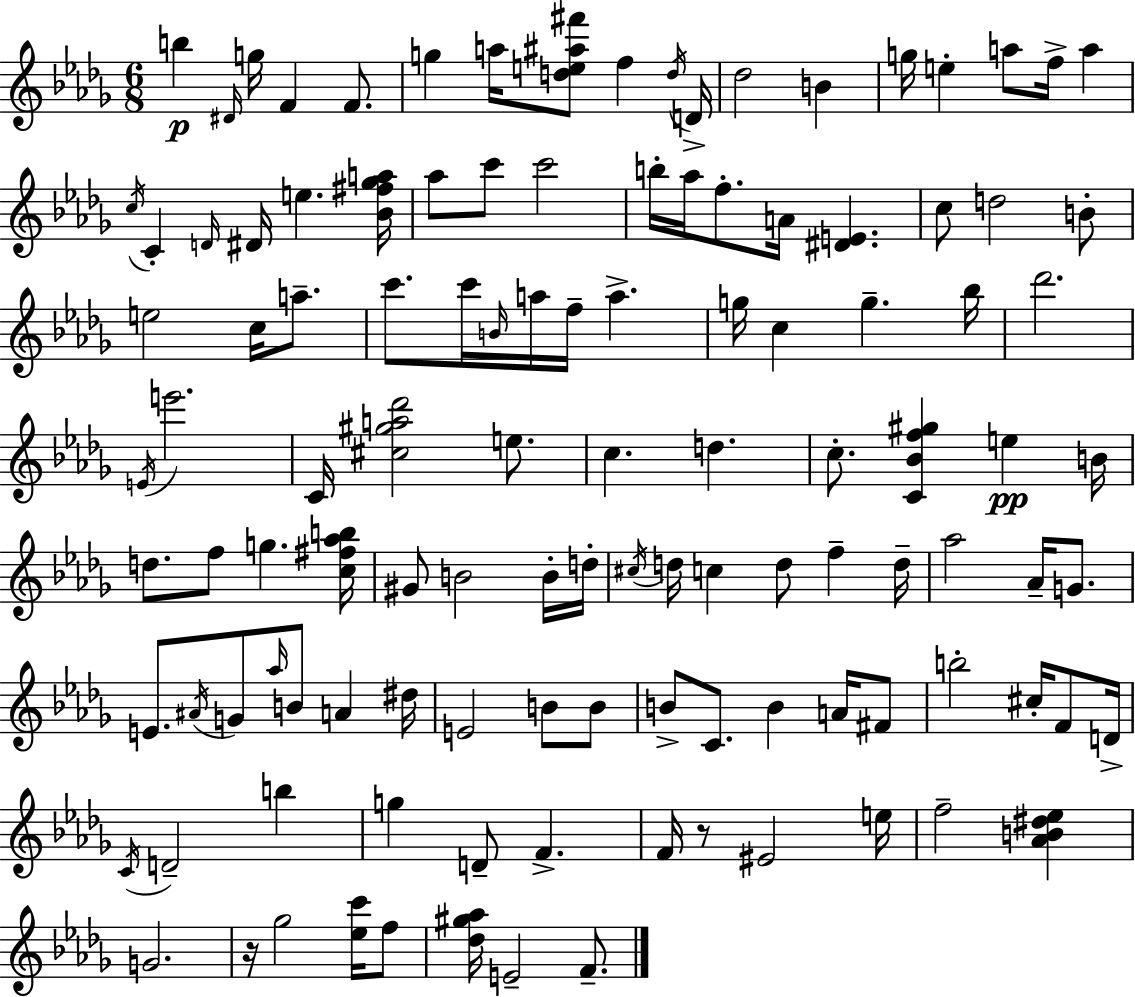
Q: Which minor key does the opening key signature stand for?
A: Bb minor